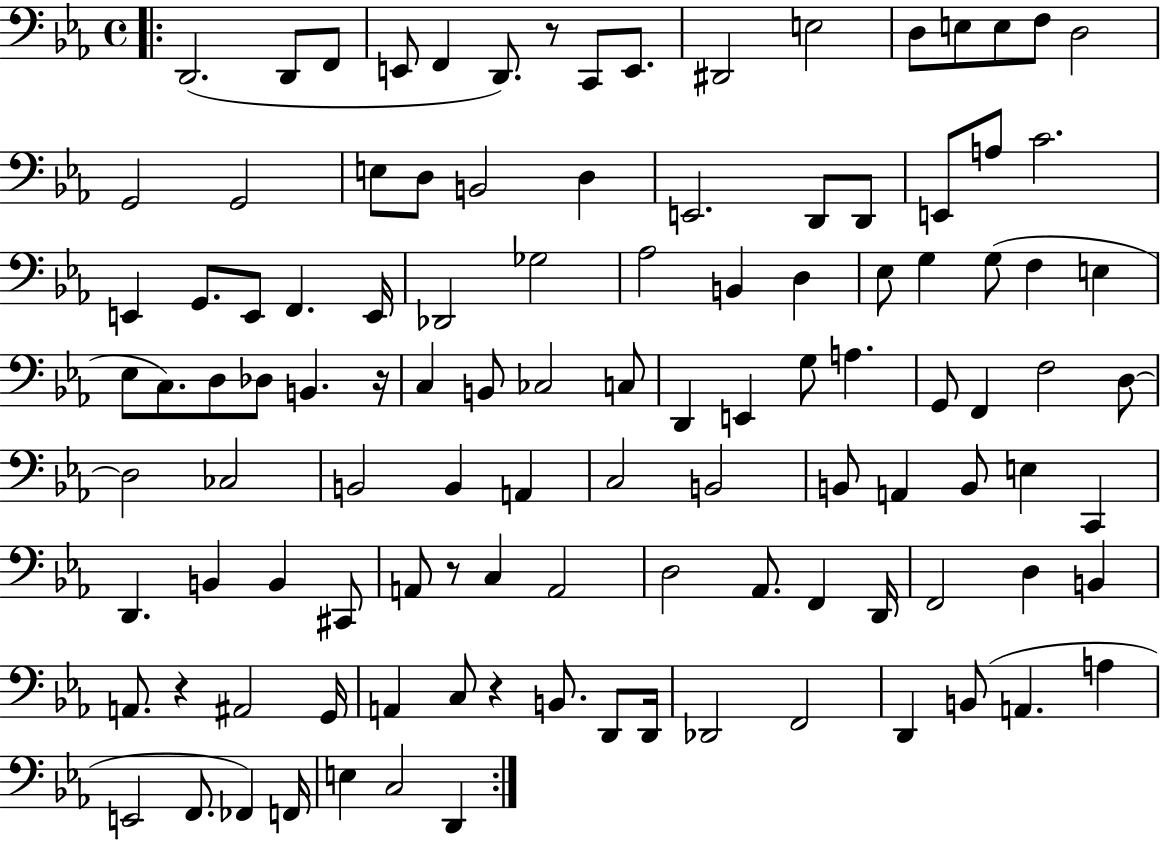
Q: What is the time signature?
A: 4/4